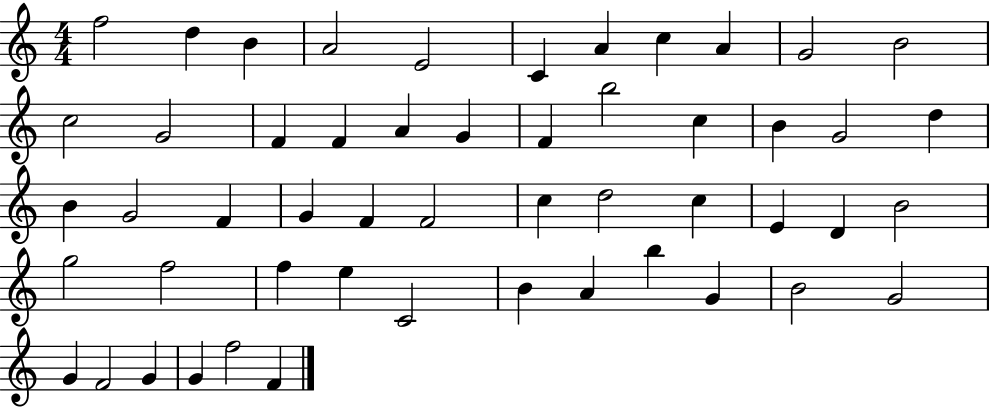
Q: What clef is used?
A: treble